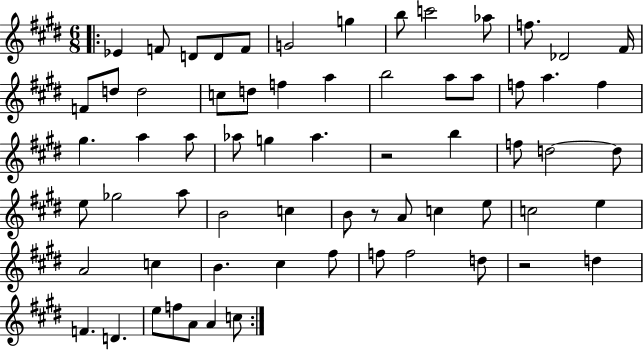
{
  \clef treble
  \numericTimeSignature
  \time 6/8
  \key e \major
  \repeat volta 2 { \bar ".|:" ees'4 f'8 d'8 d'8 f'8 | g'2 g''4 | b''8 c'''2 aes''8 | f''8. des'2 fis'16 | \break f'8 d''8 d''2 | c''8 d''8 f''4 a''4 | b''2 a''8 a''8 | f''8 a''4. f''4 | \break gis''4. a''4 a''8 | aes''8 g''4 aes''4. | r2 b''4 | f''8 d''2~ d''8 | \break e''8 ges''2 a''8 | b'2 c''4 | b'8 r8 a'8 c''4 e''8 | c''2 e''4 | \break a'2 c''4 | b'4. cis''4 fis''8 | f''8 f''2 d''8 | r2 d''4 | \break f'4. d'4. | e''8 f''8 a'8 a'4 c''8 | }
}